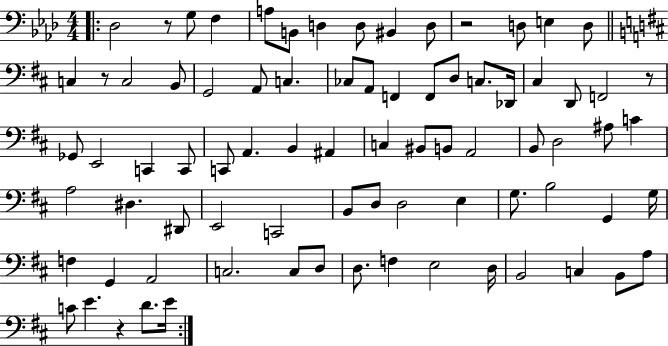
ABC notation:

X:1
T:
M:4/4
L:1/8
K:Ab clef=bass
|: D,4 z G, F,2 | =A, =B,, =D,2 =D, ^B,,2 =D, | z4 =D, =E,2 =D, ||
K:Bm clef=bass
=C,2 z =C,4 B,, | G,,4 A,, =C,3 | _C, A,, =F,,2 =F,, D, =C,3/2 _D,,/2 | C,2 D,, =F,,4 z |
_G,, E,,4 =C,,2 =C,, | =C,, A,,3 B,,2 ^A,,2 | =C,2 ^B,, =B,, A,,4 | B,, D,4 ^A, =C2 |
A,4 ^D,3 ^D,, | E,,4 =C,,4 | B,, D, D,4 E,2 | G,3/2 B,4 G,,2 G,/2 |
=F,2 G,,2 A,,4 | =C,6 =C, D, | D,3/2 =F,2 E,4 D,/2 | B,,4 =C,2 B,, A, |
=C E3 z2 D3/2 E/2 :|